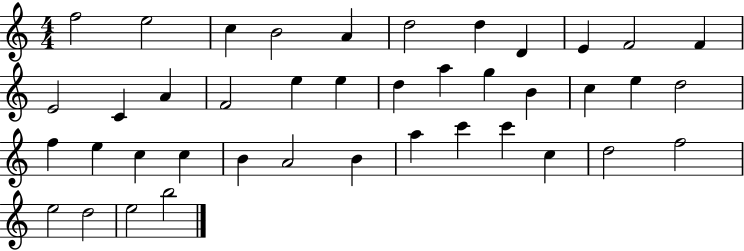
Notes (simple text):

F5/h E5/h C5/q B4/h A4/q D5/h D5/q D4/q E4/q F4/h F4/q E4/h C4/q A4/q F4/h E5/q E5/q D5/q A5/q G5/q B4/q C5/q E5/q D5/h F5/q E5/q C5/q C5/q B4/q A4/h B4/q A5/q C6/q C6/q C5/q D5/h F5/h E5/h D5/h E5/h B5/h